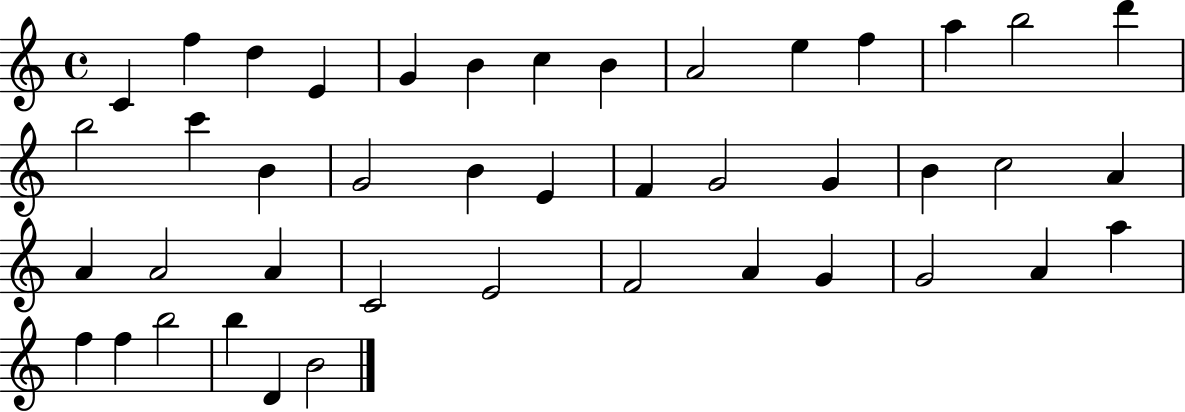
X:1
T:
M:C
L:1/8
K:C
C2 f2 d2 E2 | G2 B2 c2 B2 | A4 e2 f2 | a2 b4 d'2 |
b4 c'2 B2 | G4 B2 E2 | F2 G4 G2 | B2 c4 A2 |
A2 A4 A2 | C4 E4 | F4 A2 G2 | G4 A2 a2 |
f2 f2 b4 | b2 D2 B4 |]